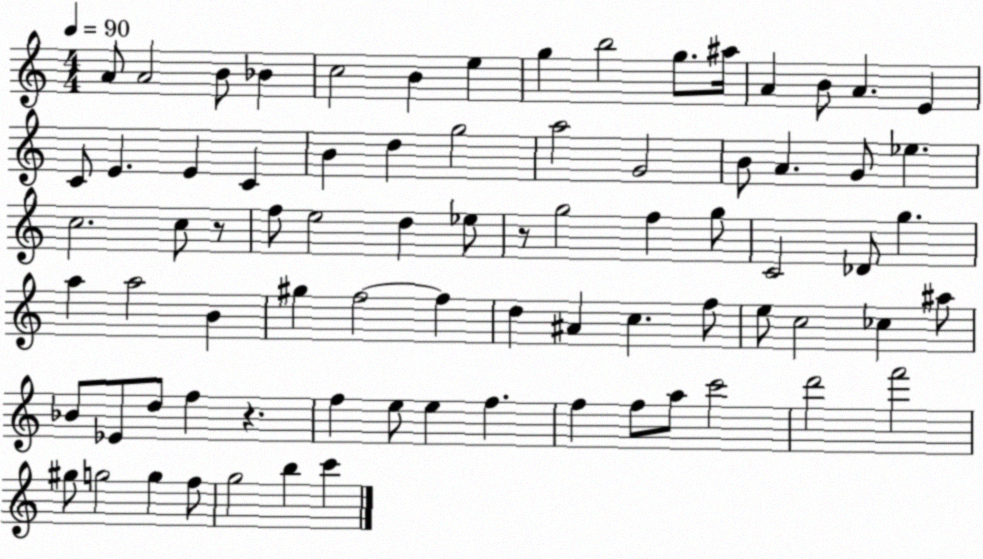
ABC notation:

X:1
T:
M:4/4
L:1/8
Q:1/4=90
K:C
A A4 B _B2 | c4 B2 e2 | g2 b4 g3/2 ^a/2 | A2 B A3 E2 |
C E3 E2 C2 | B2 d2 g4 | a4 G4 | B A3 G _e3 |
c6 c z | f e4 d2 _e | z g4 f2 g | C4 _D g3 |
a2 a4 B2 | ^g2 f4- f2 | d2 ^A2 c3 f | e c4 _c2 ^a |
_B _E d f2 z3 | f2 e e2 f3 | f2 f a c'4 | d'4 f'4 |
^g =g4 =g2 f | g4 b2 c'2 |]